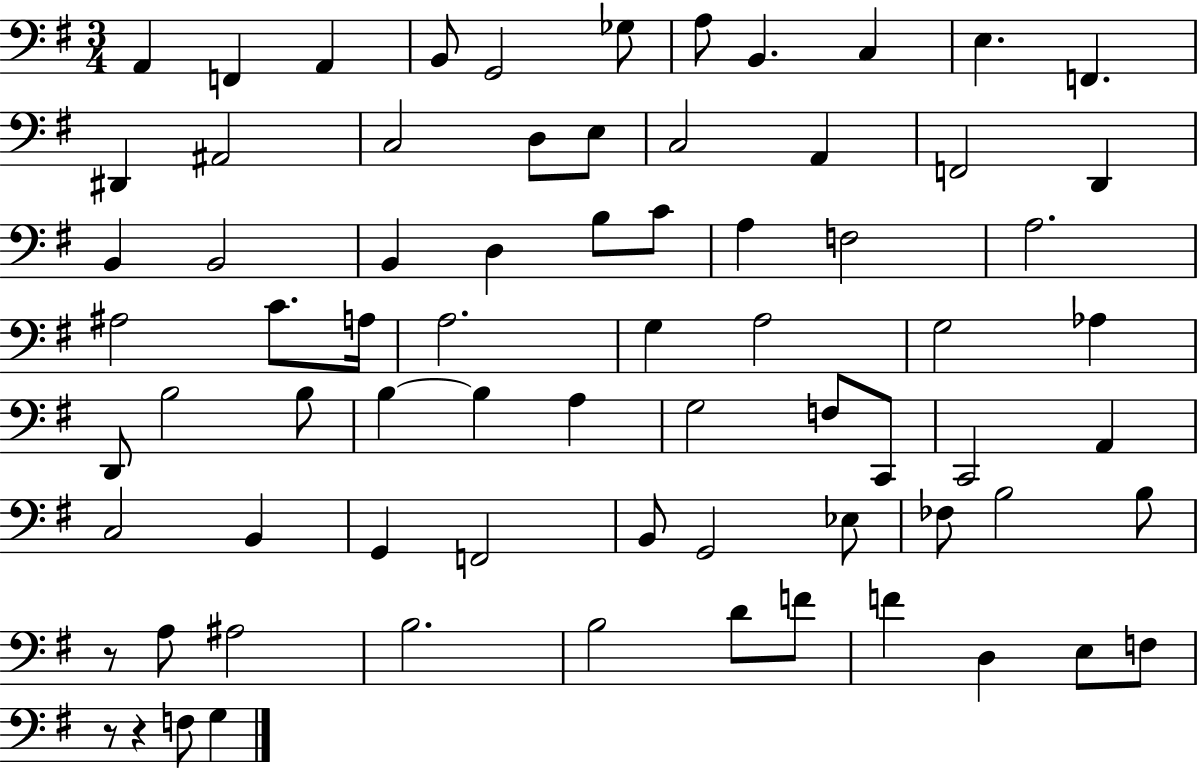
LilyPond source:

{
  \clef bass
  \numericTimeSignature
  \time 3/4
  \key g \major
  a,4 f,4 a,4 | b,8 g,2 ges8 | a8 b,4. c4 | e4. f,4. | \break dis,4 ais,2 | c2 d8 e8 | c2 a,4 | f,2 d,4 | \break b,4 b,2 | b,4 d4 b8 c'8 | a4 f2 | a2. | \break ais2 c'8. a16 | a2. | g4 a2 | g2 aes4 | \break d,8 b2 b8 | b4~ b4 a4 | g2 f8 c,8 | c,2 a,4 | \break c2 b,4 | g,4 f,2 | b,8 g,2 ees8 | fes8 b2 b8 | \break r8 a8 ais2 | b2. | b2 d'8 f'8 | f'4 d4 e8 f8 | \break r8 r4 f8 g4 | \bar "|."
}